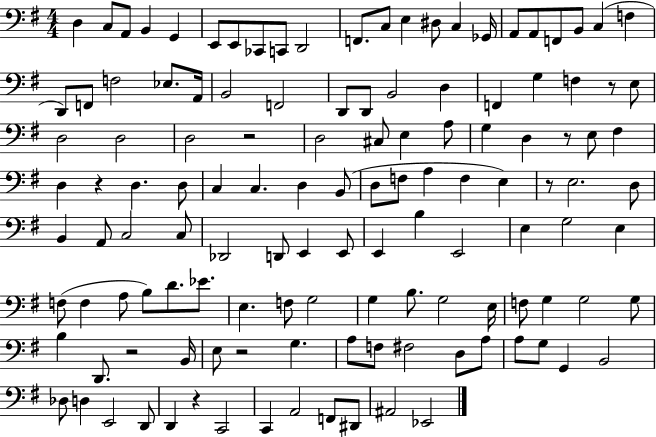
X:1
T:
M:4/4
L:1/8
K:G clef=bass
D,2 C, A,, B,,2 G,,2 | E,, E,, _C,, =C,, D,,4 | =F,,3/2 C, E,2 ^D, C,2 _G,,/2 | A,, A,, =F,, B,, (C,2 =F,2 |
D,,) =F,, =F,4 _E,3/2 A,,/2 | B,,4 =F,,4 | D,, D,, B,,4 D,2 | =F,,2 G,2 =F,2 z E, |
D,4 D,4 | D,4 z4 | D,4 ^C, E,2 A, | G,2 D,2 z E, F,2 |
D,2 z2 D,3 D, | C,2 C,3 D,2 (B,, | D, =F, A,2 =F,2 E,2) | z E,6 D, |
B,,2 A,, C,4 C, | _D,,4 =D,, E,,2 E,, | E,,2 B,2 E,,4 | E,2 G,4 E,2 |
(=F, =F,2 A, B,) D3/2 _E3/2 | E,3 =F, G,4 | G,2 B,3/2 G,4 E,/2 | =F, G,2 G,4 G, |
B,2 D,,3/2 z4 B,,/2 | E, z4 G,3 | A, =F, ^F,4 D, A, | A, G, G,,2 B,,4 |
_D, =D,2 E,,4 =D,, | D,,2 z2 C,,4 | C,,2 A,,4 =F,, ^D,, | ^A,,4 _E,,4 |]